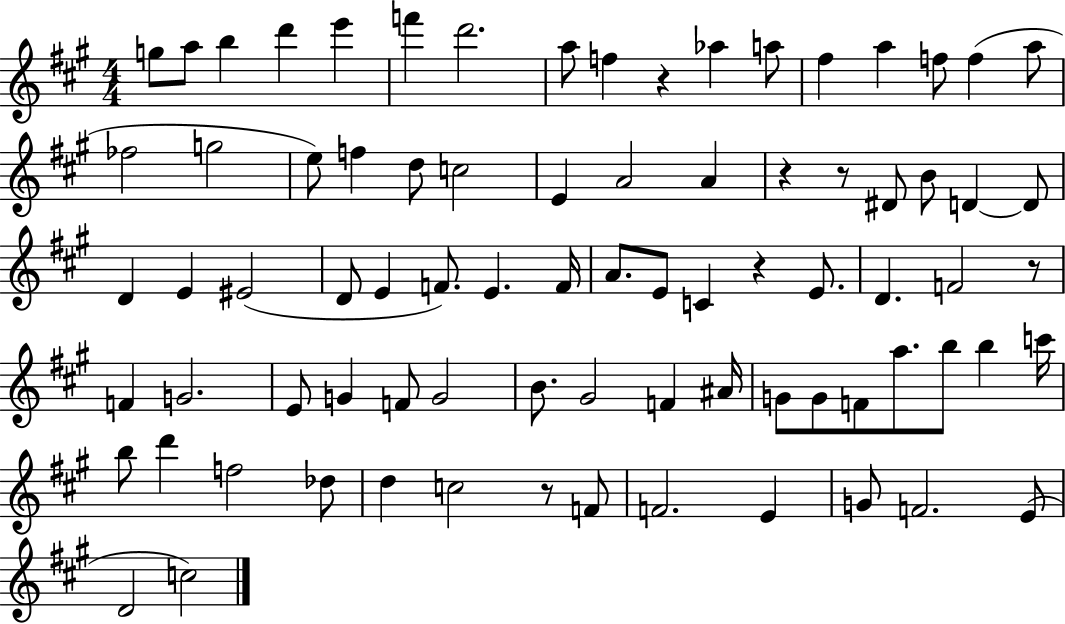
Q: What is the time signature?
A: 4/4